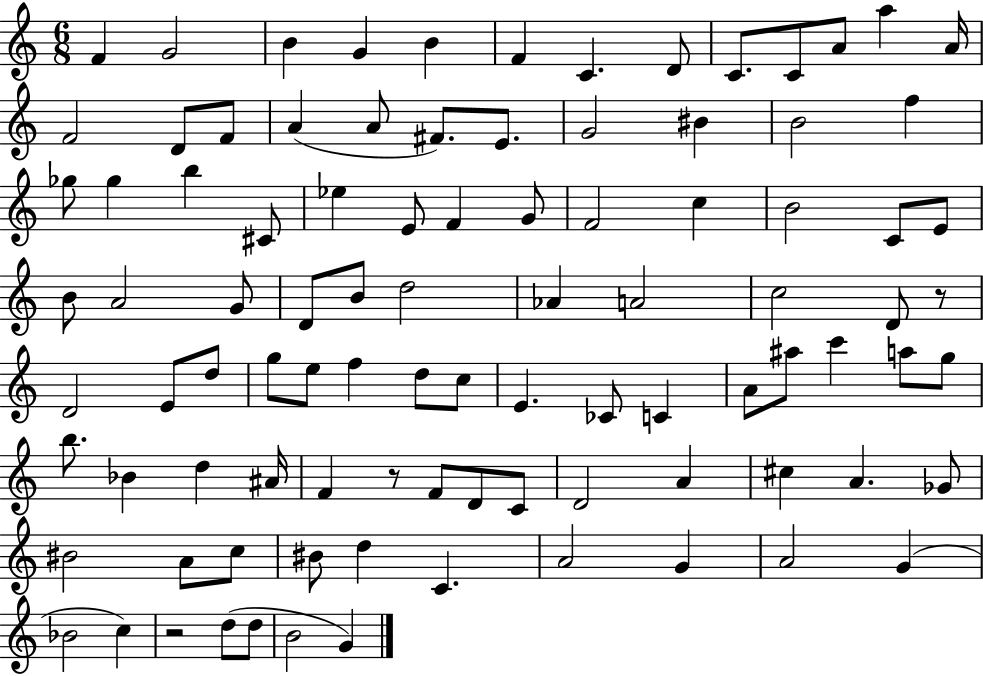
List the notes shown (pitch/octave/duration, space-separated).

F4/q G4/h B4/q G4/q B4/q F4/q C4/q. D4/e C4/e. C4/e A4/e A5/q A4/s F4/h D4/e F4/e A4/q A4/e F#4/e. E4/e. G4/h B#4/q B4/h F5/q Gb5/e Gb5/q B5/q C#4/e Eb5/q E4/e F4/q G4/e F4/h C5/q B4/h C4/e E4/e B4/e A4/h G4/e D4/e B4/e D5/h Ab4/q A4/h C5/h D4/e R/e D4/h E4/e D5/e G5/e E5/e F5/q D5/e C5/e E4/q. Cb4/e C4/q A4/e A#5/e C6/q A5/e G5/e B5/e. Bb4/q D5/q A#4/s F4/q R/e F4/e D4/e C4/e D4/h A4/q C#5/q A4/q. Gb4/e B#4/h A4/e C5/e B#4/e D5/q C4/q. A4/h G4/q A4/h G4/q Bb4/h C5/q R/h D5/e D5/e B4/h G4/q